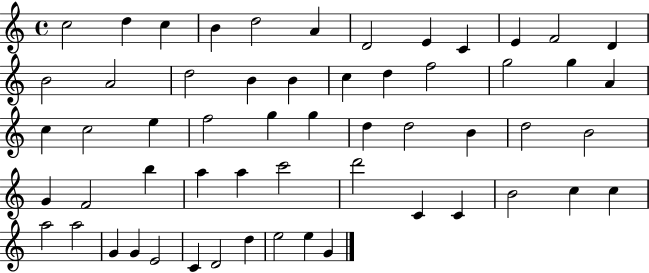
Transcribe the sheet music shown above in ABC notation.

X:1
T:
M:C
L:1/8
K:C
c4 d2 c2 | B2 d4 A2 | D4 E2 C2 | E2 F4 D2 |
B4 A4 | d4 B2 B2 | c2 d2 f4 | g4 g2 A2 |
c2 c4 e2 | f4 g2 g2 | d2 d4 B2 | d4 B4 |
G2 F4 b2 | a2 a2 c'4 | d'4 C2 C2 | B4 c2 c2 |
a4 a4 | G2 G2 E4 | C2 D4 d2 | e4 e2 G2 |]